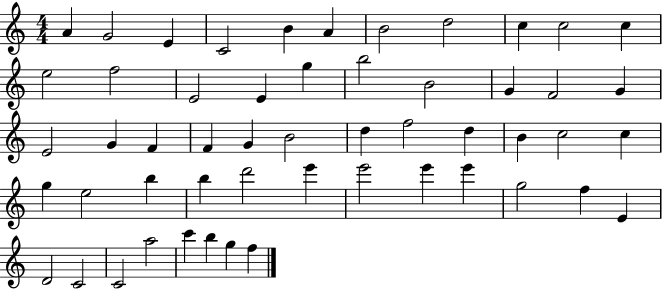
{
  \clef treble
  \numericTimeSignature
  \time 4/4
  \key c \major
  a'4 g'2 e'4 | c'2 b'4 a'4 | b'2 d''2 | c''4 c''2 c''4 | \break e''2 f''2 | e'2 e'4 g''4 | b''2 b'2 | g'4 f'2 g'4 | \break e'2 g'4 f'4 | f'4 g'4 b'2 | d''4 f''2 d''4 | b'4 c''2 c''4 | \break g''4 e''2 b''4 | b''4 d'''2 e'''4 | e'''2 e'''4 e'''4 | g''2 f''4 e'4 | \break d'2 c'2 | c'2 a''2 | c'''4 b''4 g''4 f''4 | \bar "|."
}